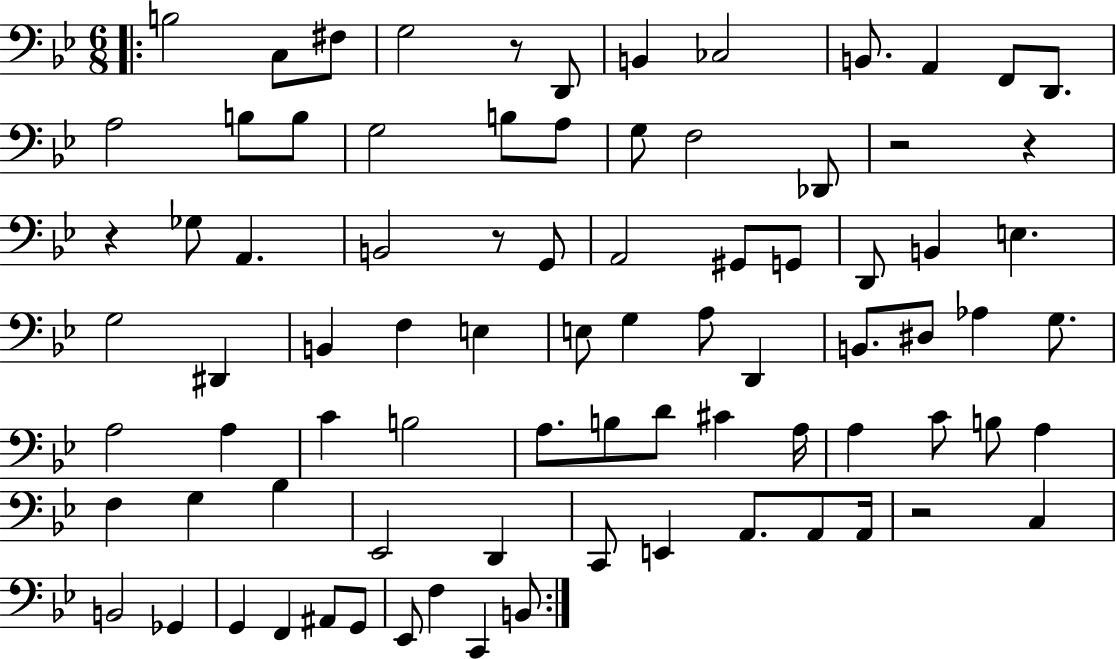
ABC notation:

X:1
T:
M:6/8
L:1/8
K:Bb clef=bass
|: =B,4 C, ^F, | G,4 z D,, | =B,,2 _C,4 | =B,,3/2 A,,2 F,, D,,3/2 |
A,4 =B, =B, | G,4 =B, A, | G, F,4 _D,, | z4 z2 |
z2 _G, A,,3 | =B,,4 z G,, | A,,4 ^G,, =G,, | D,, =B,,2 =E,3 |
G,4 ^D,,2 | =B,,2 F,2 =E,2 | =E, G,2 A, D,,2 | =B,,3/2 ^D, _A,2 G,3/2 |
A,4 A,2 | C2 =B,4 | A,3/2 =B, D ^C2 A,/2 | A,2 C =B, A,2 |
F,2 G,2 B,2 | E,,4 D,,2 | C,, =E,,2 A,,3/2 A,, A,,/2 | z4 C,2 |
=B,,4 _G,,2 | G,,2 F,,2 ^A,, G,, | E,, F,2 C,,2 =B,, :|